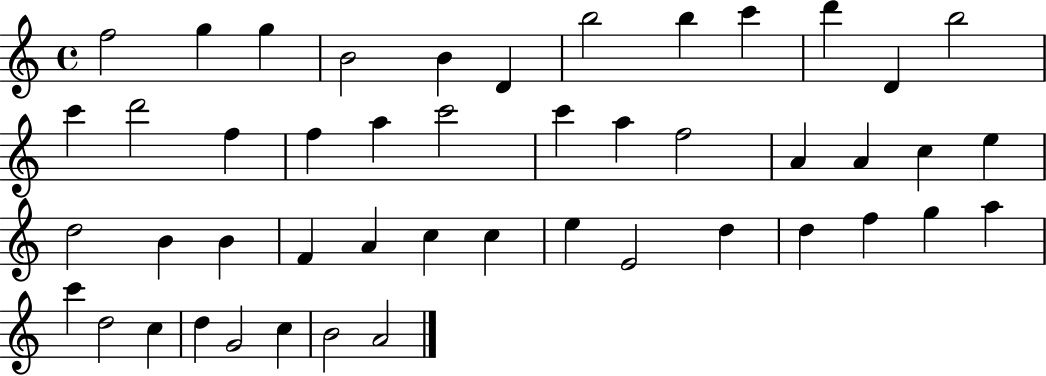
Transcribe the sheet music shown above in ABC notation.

X:1
T:
M:C
L:1/8
K:C
f4 g2 g2 | B4 B2 D2 | b4 b2 c'2 | d'2 D2 b4 |
c'2 d'4 f2 | f2 a2 c'4 | c'2 a2 f4 | A2 A2 c2 e2 |
d4 B2 B2 | F2 A2 c2 c2 | e2 E4 d2 | d2 f2 g2 a2 |
c'2 d4 c2 | d2 G4 c2 | B4 A4 |]